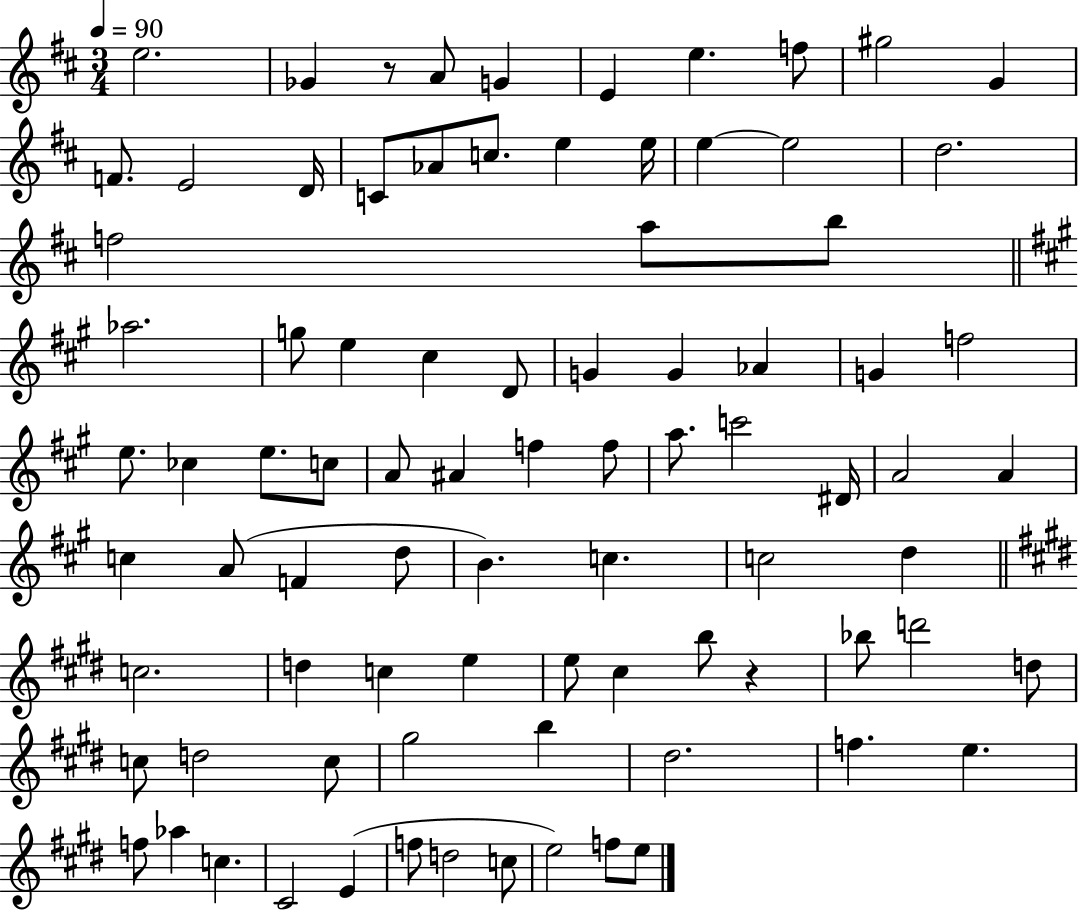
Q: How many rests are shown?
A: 2